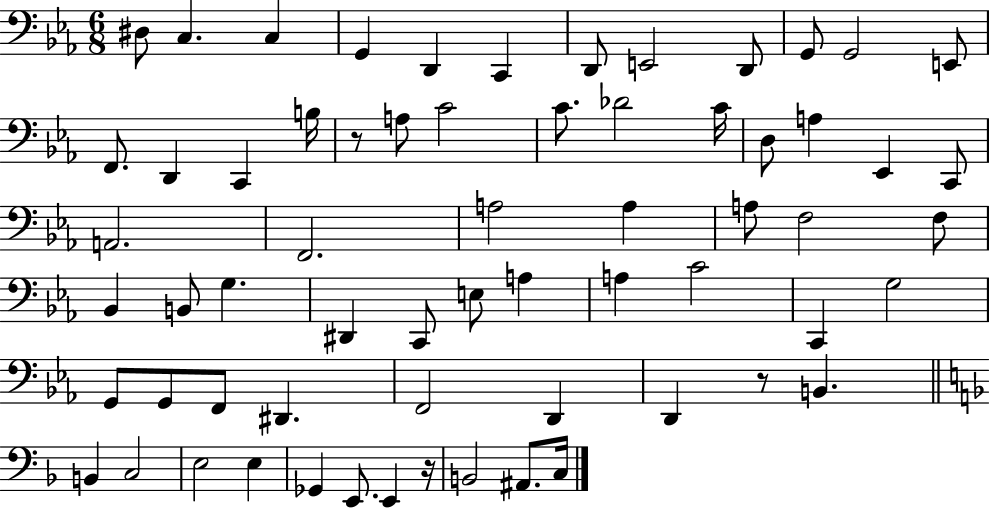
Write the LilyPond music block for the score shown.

{
  \clef bass
  \numericTimeSignature
  \time 6/8
  \key ees \major
  dis8 c4. c4 | g,4 d,4 c,4 | d,8 e,2 d,8 | g,8 g,2 e,8 | \break f,8. d,4 c,4 b16 | r8 a8 c'2 | c'8. des'2 c'16 | d8 a4 ees,4 c,8 | \break a,2. | f,2. | a2 a4 | a8 f2 f8 | \break bes,4 b,8 g4. | dis,4 c,8 e8 a4 | a4 c'2 | c,4 g2 | \break g,8 g,8 f,8 dis,4. | f,2 d,4 | d,4 r8 b,4. | \bar "||" \break \key f \major b,4 c2 | e2 e4 | ges,4 e,8. e,4 r16 | b,2 ais,8. c16 | \break \bar "|."
}